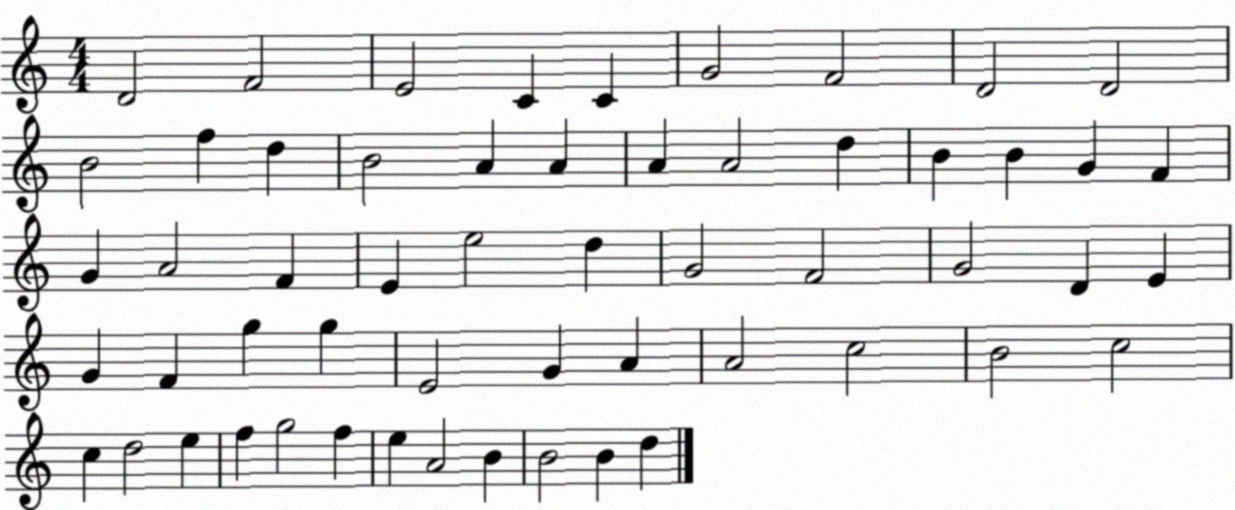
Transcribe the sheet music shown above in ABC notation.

X:1
T:
M:4/4
L:1/8
K:C
D4 F4 | E4 C2 C2 | G4 F4 | D4 D4 |
B4 f2 d2 | B4 A2 A2 | A2 A4 d2 | B2 B2 G2 F2 |
G2 A4 F2 | E2 e4 d2 | G4 F4 | G4 D2 E2 |
G2 F2 g2 g2 | E4 G2 A2 | A4 c4 | B4 c4 |
c2 d4 e2 | f2 g4 f2 | e2 A4 B2 | B4 B2 d2 |]